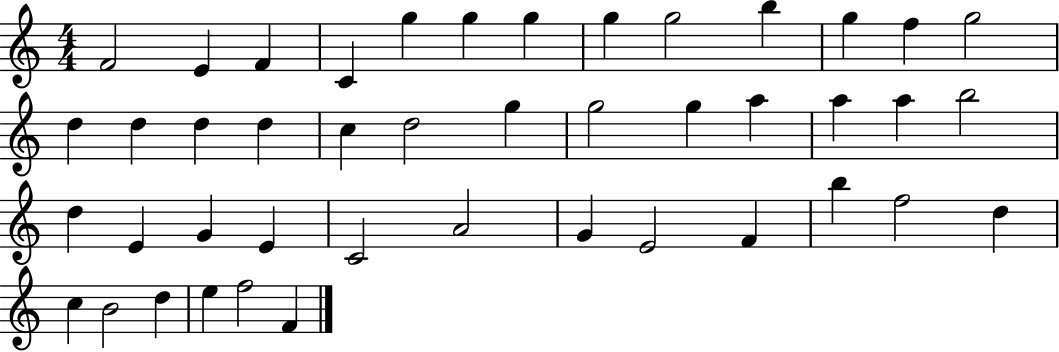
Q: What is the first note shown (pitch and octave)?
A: F4